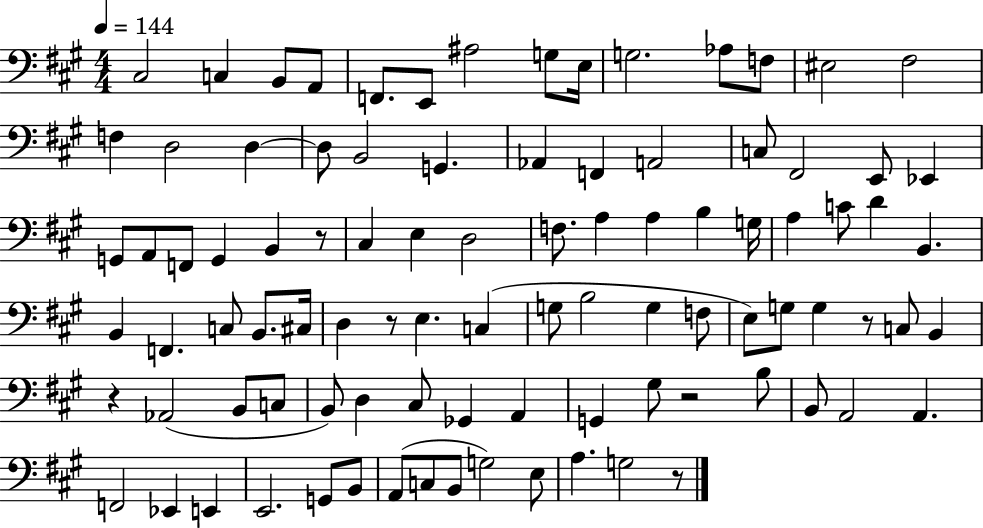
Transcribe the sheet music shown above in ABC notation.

X:1
T:
M:4/4
L:1/8
Q:1/4=144
K:A clef=bass
C,4 =C,2 B,, A,, | =F,,3/2 E,, ^A,4 =G, E,/2 | =G,6 _A, =F, | ^E,4 F,4 |
=F,2 D,4 D,2- | D, B,,4 =G,,3 | _A,,2 =F,,2 =A,,4 | =C, F,,4 E,, _E,,2 |
=G,, A,, =F,, =G,,2 B,,2 z | C,2 E,2 D,4 | =F,3/2 A,2 A,2 B,2 =G,/2 | A,2 =C D2 B,,3 |
B,,2 =F,,3 =C, B,,3/2 ^C,/2 | D,2 z E,3 (=C,2 | =G, B,4 =G,2 =F, | E,) =G, =G,2 z =C, B,,2 |
z2 (_A,,4 B,, =C, | B,,) D,2 C, _G,,2 A,,2 | =G,,2 ^G, z4 B, | B,, A,,4 A,,3 |
=F,,4 _E,,2 =E,,2 | E,,6 =G,, B,, | (A,, =C, B,, =G,4) E, | A,3 =G,4 z |]